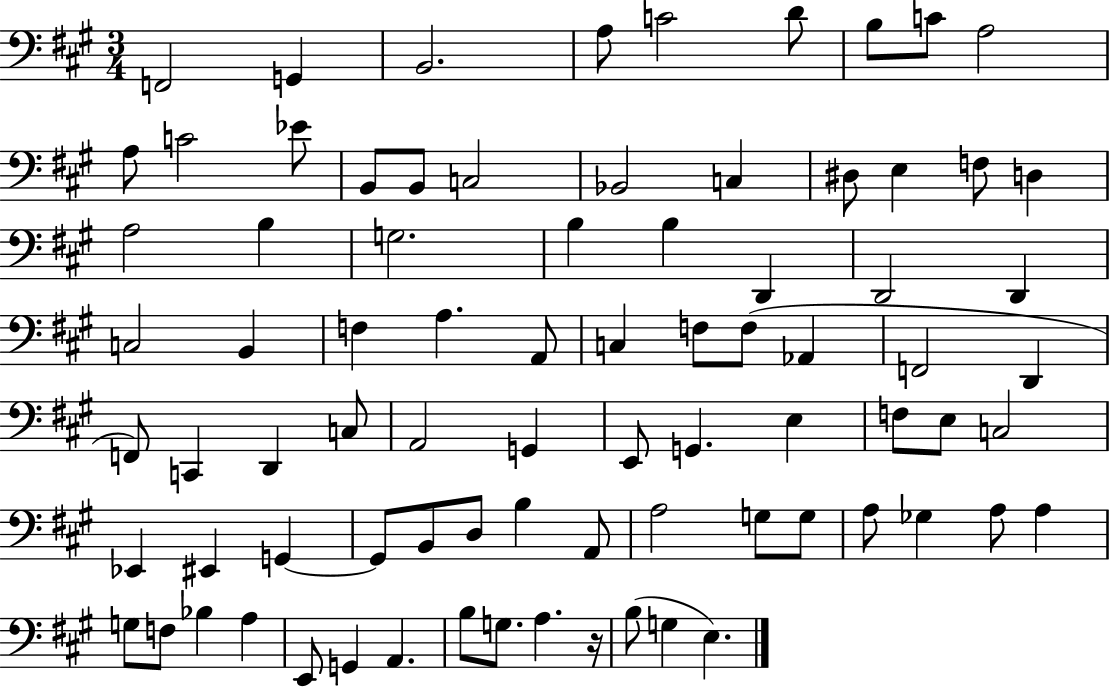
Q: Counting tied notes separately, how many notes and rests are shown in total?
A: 81